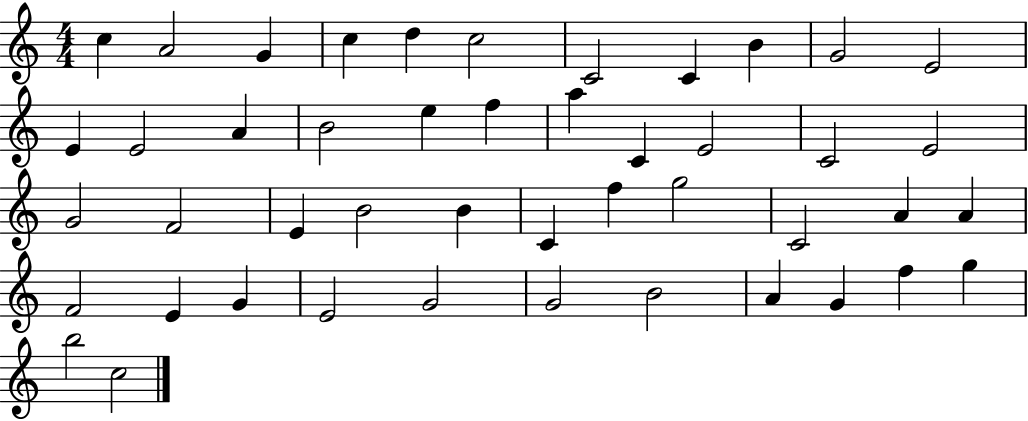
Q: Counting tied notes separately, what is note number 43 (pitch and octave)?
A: F5